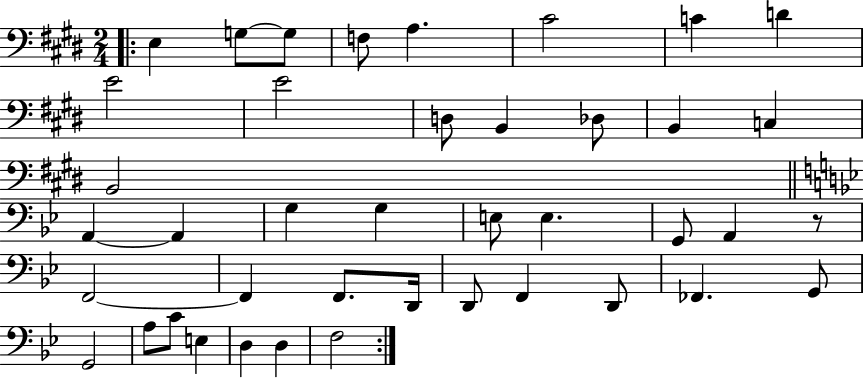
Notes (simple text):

E3/q G3/e G3/e F3/e A3/q. C#4/h C4/q D4/q E4/h E4/h D3/e B2/q Db3/e B2/q C3/q B2/h A2/q A2/q G3/q G3/q E3/e E3/q. G2/e A2/q R/e F2/h F2/q F2/e. D2/s D2/e F2/q D2/e Fb2/q. G2/e G2/h A3/e C4/e E3/q D3/q D3/q F3/h